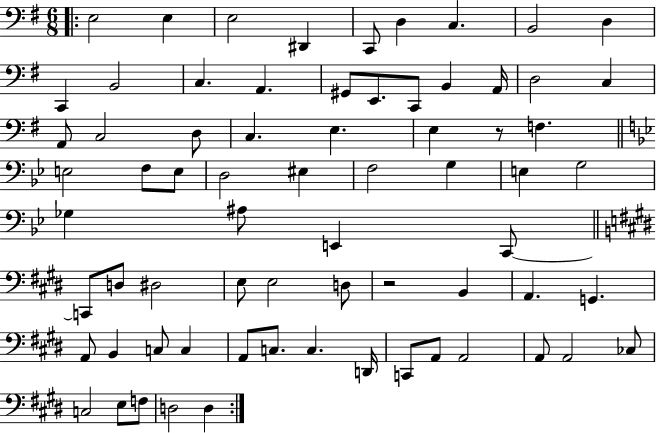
{
  \clef bass
  \numericTimeSignature
  \time 6/8
  \key g \major
  \repeat volta 2 { \bar ".|:" e2 e4 | e2 dis,4 | c,8 d4 c4. | b,2 d4 | \break c,4 b,2 | c4. a,4. | gis,8 e,8. c,8 b,4 a,16 | d2 c4 | \break a,8 c2 d8 | c4. e4. | e4 r8 f4. | \bar "||" \break \key g \minor e2 f8 e8 | d2 eis4 | f2 g4 | e4 g2 | \break ges4 ais8 e,4 c,8~ | \bar "||" \break \key e \major c,8 d8 dis2 | e8 e2 d8 | r2 b,4 | a,4. g,4. | \break a,8 b,4 c8 c4 | a,8 c8. c4. d,16 | c,8 a,8 a,2 | a,8 a,2 ces8 | \break c2 e8 f8 | d2 d4 | }
}